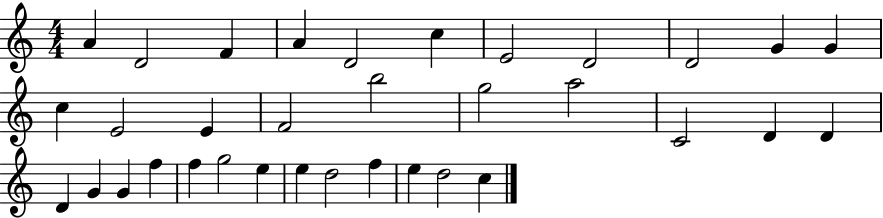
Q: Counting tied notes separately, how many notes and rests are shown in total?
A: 34